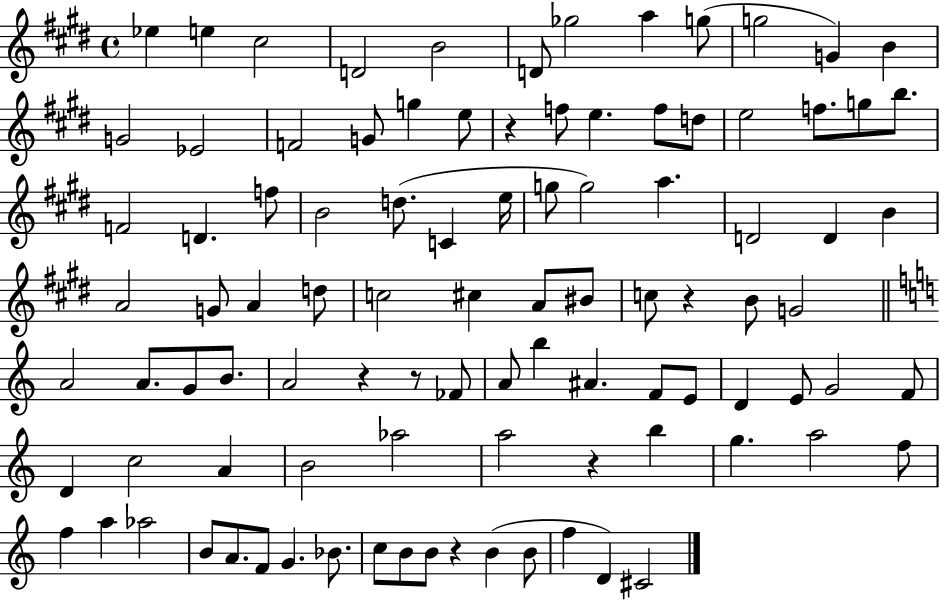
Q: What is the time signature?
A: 4/4